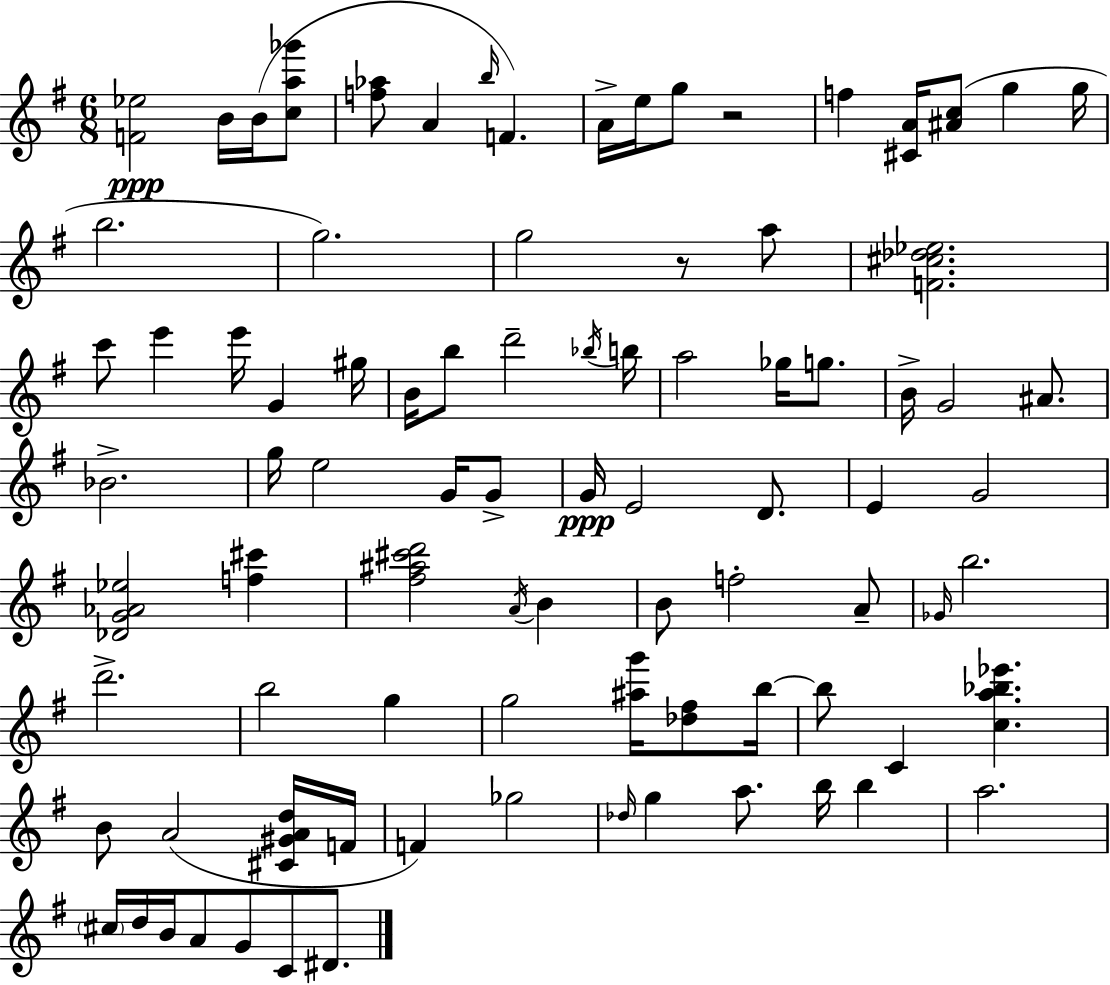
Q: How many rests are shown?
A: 2